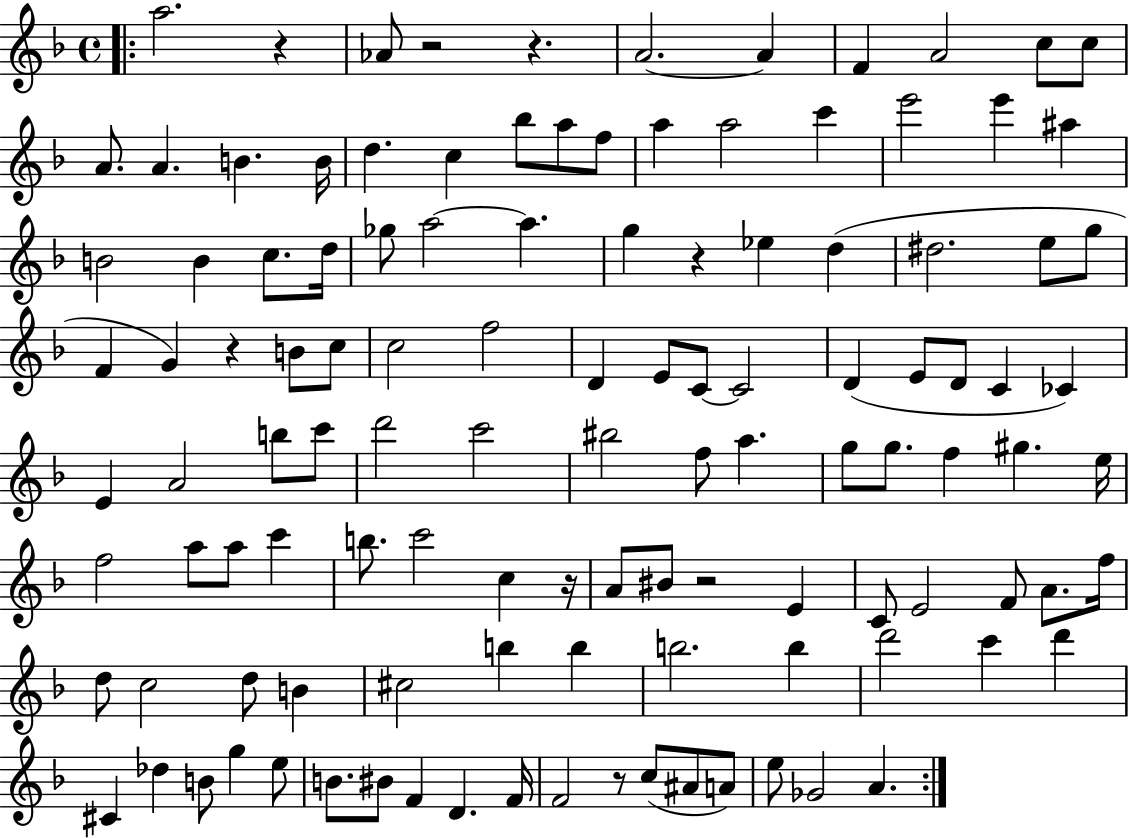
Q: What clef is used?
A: treble